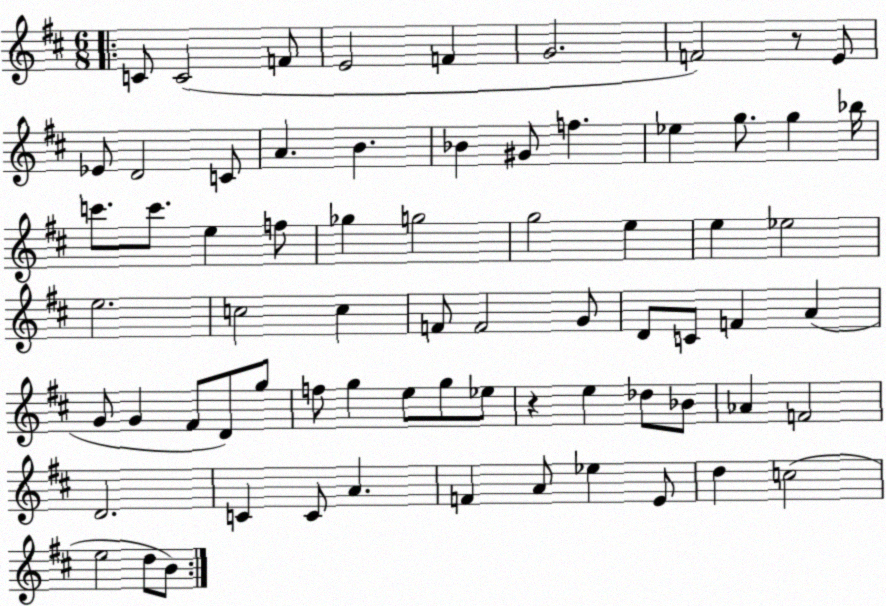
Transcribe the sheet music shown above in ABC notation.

X:1
T:
M:6/8
L:1/8
K:D
|: =C (=C4 =F | E4 =F2 | G6 | =F4) z E |
_E D4 =C | A3 B3 | _B2 ^G =f3 | _e2 g3/2 g2 _b/2 |
=c'3/2 =c'3/2 e2 =f | _g2 =g4 | g4 e2 | e2 _e4 |
e6 | =c4 =c2 | =F =F4 G | D =C =F2 (A2 |
G G2 F D) g | =f g2 e g _e | z2 e2 _d _B | _A2 =F4 |
D6 | =C2 =C A3 | =F2 A _e2 =E | d2 (=c4 |
e4 d B) :|